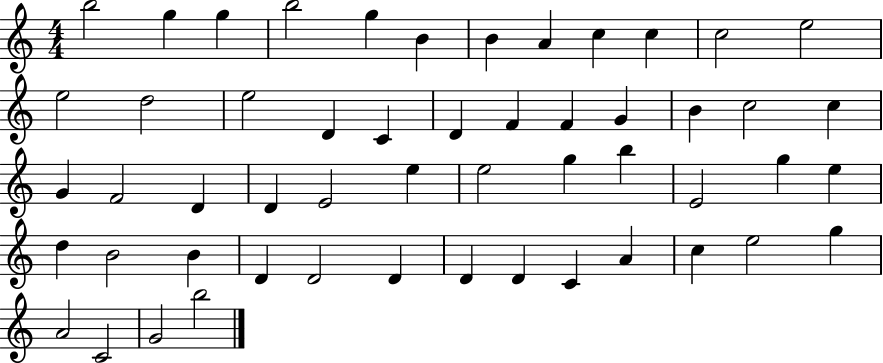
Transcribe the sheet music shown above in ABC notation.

X:1
T:
M:4/4
L:1/8
K:C
b4 g2 g2 | b4 g2 B2 | B2 A2 c2 c2 | c4 e4 |
e4 d4 | e4 D2 C2 | D2 F2 F2 G2 | B2 c4 c2 |
G2 F4 D2 | D2 E4 e2 | e4 g2 b2 | E4 g2 e2 |
d2 B4 B2 | D2 D4 D2 | D2 D2 C2 A2 | c2 e4 g2 |
A4 C4 | G4 b4 |]